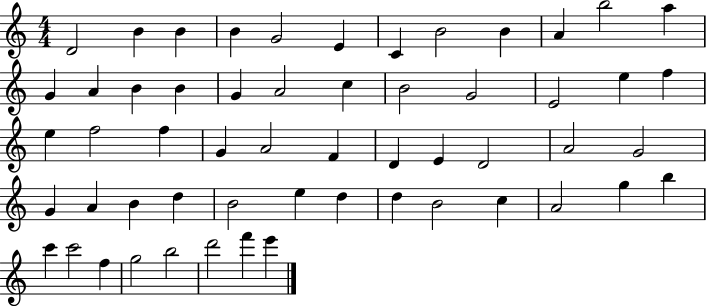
D4/h B4/q B4/q B4/q G4/h E4/q C4/q B4/h B4/q A4/q B5/h A5/q G4/q A4/q B4/q B4/q G4/q A4/h C5/q B4/h G4/h E4/h E5/q F5/q E5/q F5/h F5/q G4/q A4/h F4/q D4/q E4/q D4/h A4/h G4/h G4/q A4/q B4/q D5/q B4/h E5/q D5/q D5/q B4/h C5/q A4/h G5/q B5/q C6/q C6/h F5/q G5/h B5/h D6/h F6/q E6/q